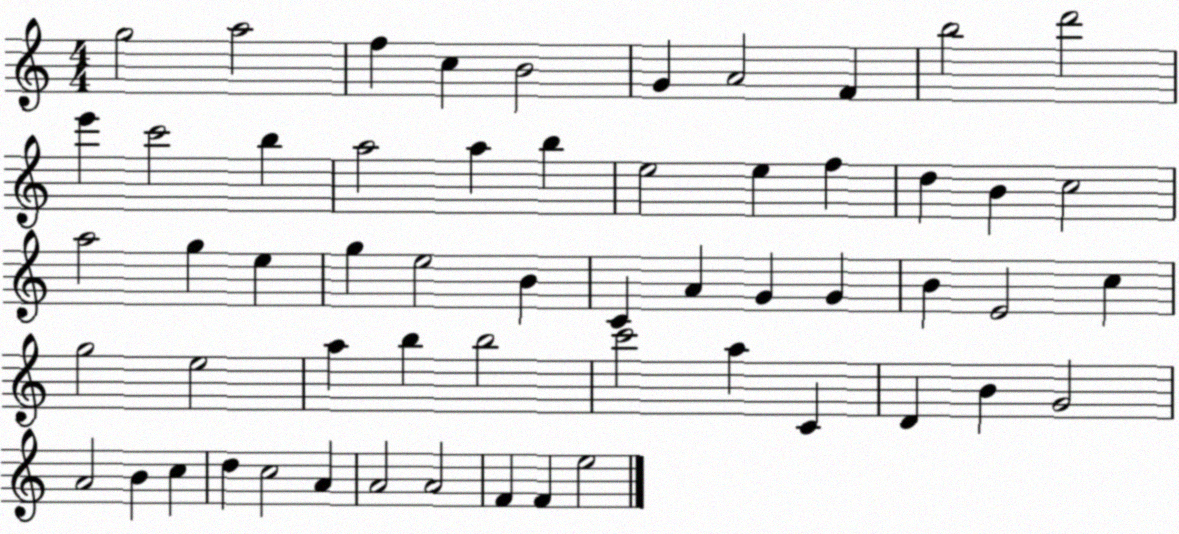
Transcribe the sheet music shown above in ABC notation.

X:1
T:
M:4/4
L:1/8
K:C
g4 a4 | f2 c2 B4 | G2 A4 F2 | b4 d'4 |
e'2 c'4 b2 | a4 a2 b2 | e4 e2 f2 | d2 B2 c4 |
a4 g2 e2 | g2 e4 B2 | C2 A2 G2 G2 | B2 E4 c2 |
g4 e4 | a2 b2 b4 | c'4 a2 C2 | D2 B2 G4 |
A4 B2 c2 | d2 c4 A2 | A4 A4 | F2 F2 e4 |]